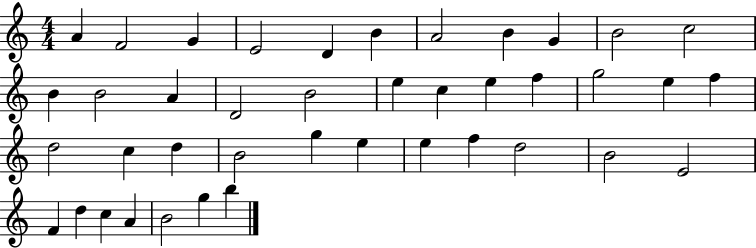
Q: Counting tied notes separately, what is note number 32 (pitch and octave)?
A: D5